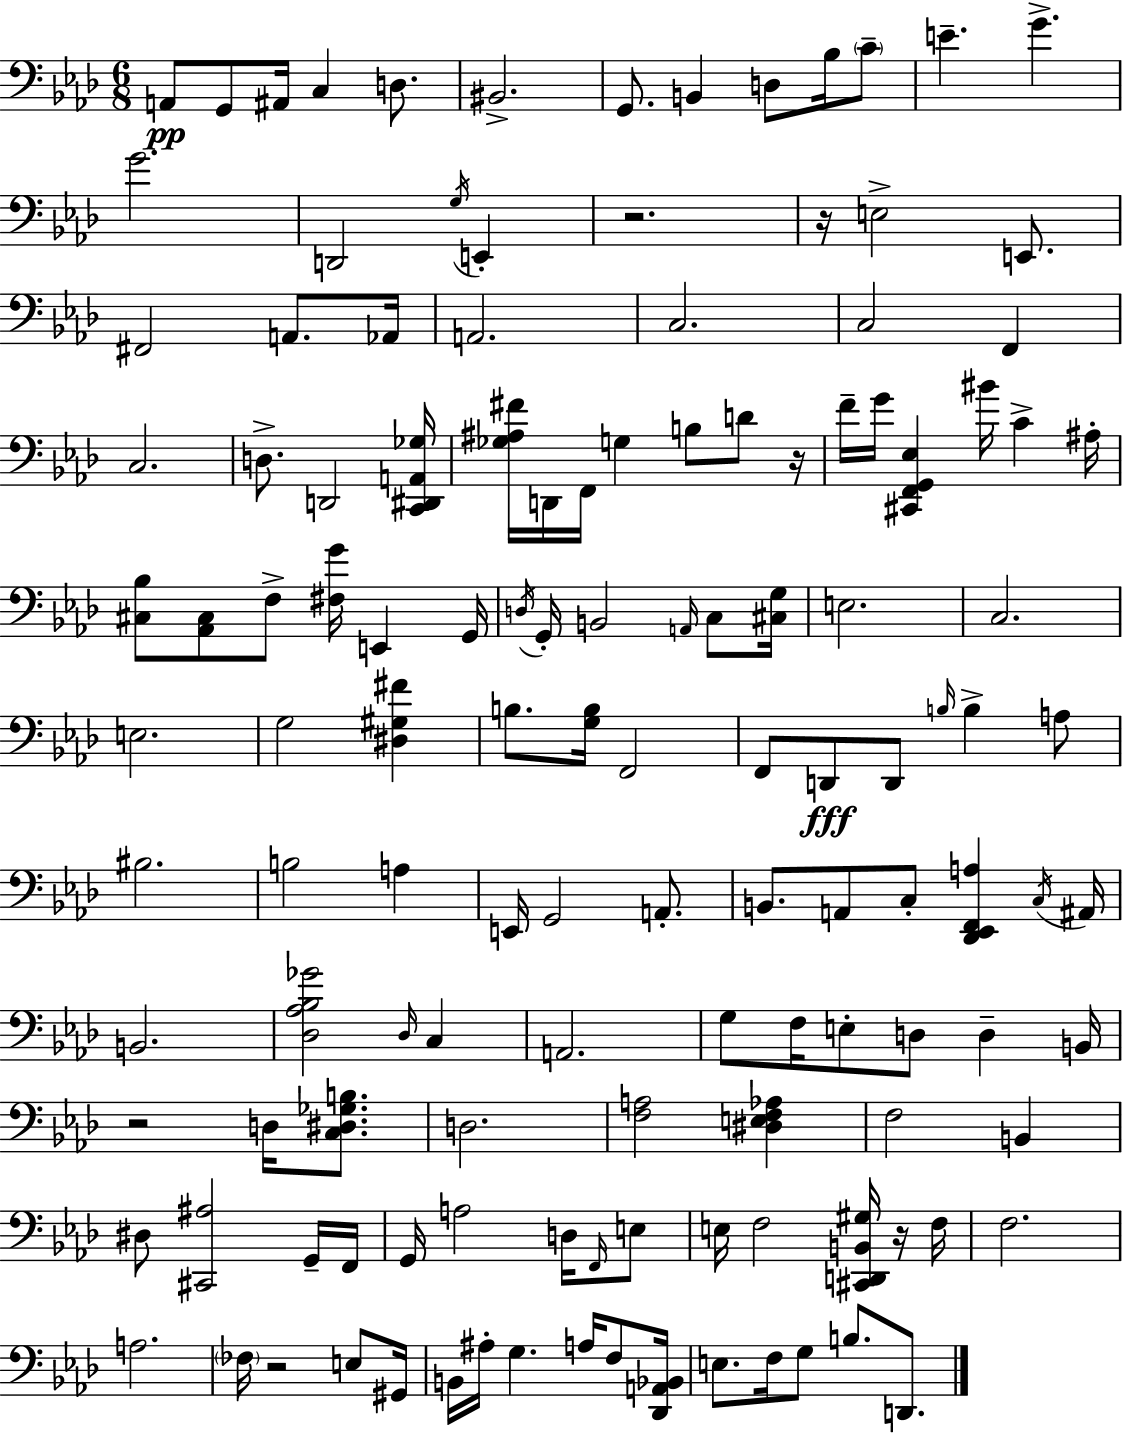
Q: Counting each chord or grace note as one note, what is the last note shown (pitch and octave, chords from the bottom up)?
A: D2